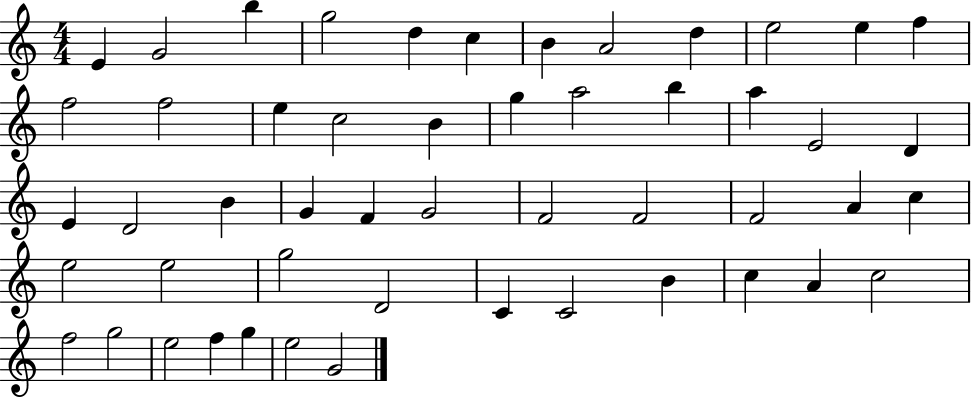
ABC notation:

X:1
T:
M:4/4
L:1/8
K:C
E2 G4 b2 | g4 d2 c2 | B2 A4 d2 | e4 e2 f2 |
f4 f4 | e2 c4 B2 | g2 a4 b2 | a2 E4 D2 |
E2 D4 B2 | G2 F2 G4 | F4 F4 | F4 A2 c2 |
e4 e4 | g4 D4 | C2 C4 B2 | c2 A2 c4 |
f4 g4 | e4 f2 g2 | e4 G4 |]